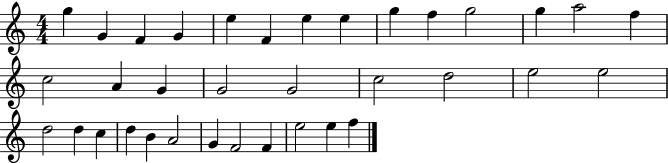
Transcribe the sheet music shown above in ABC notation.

X:1
T:
M:4/4
L:1/8
K:C
g2 G2 F2 G2 | e2 F2 e2 e2 | g2 f2 g4 | g2 a4 f2 |
c4 A2 G2 | G4 G4 | c4 d4 | e4 e4 |
d4 d2 c2 | d2 B2 A4 | G2 F4 F2 | e4 e2 f2 |]